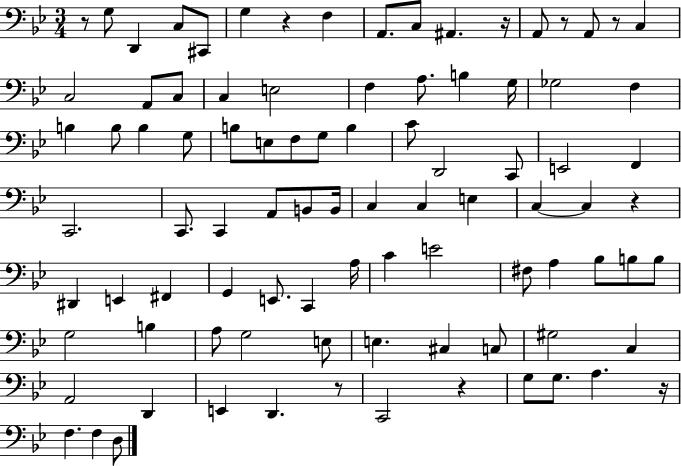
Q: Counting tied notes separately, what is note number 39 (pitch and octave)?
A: C2